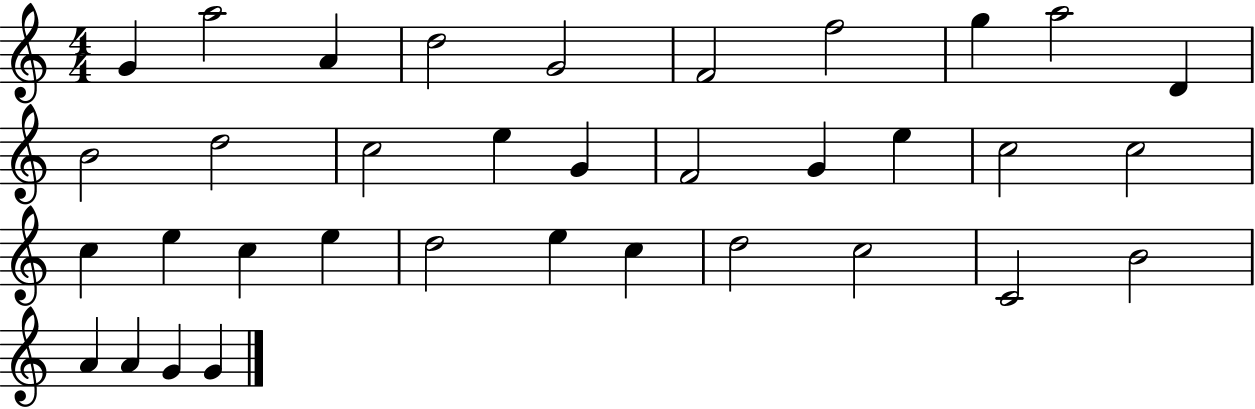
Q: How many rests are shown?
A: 0